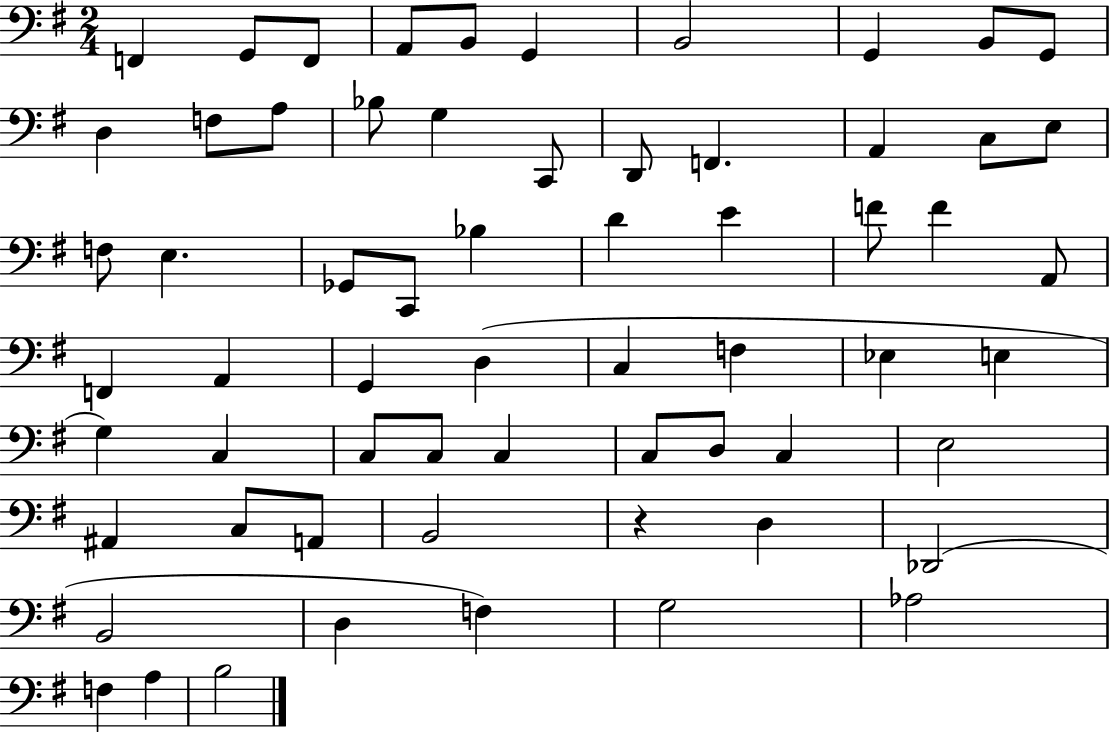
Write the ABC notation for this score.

X:1
T:
M:2/4
L:1/8
K:G clef=bass
=F,,2 G,, =F,, | A,, B,, G,,2 | B,,4 | G,,2 B,, G,, |
D,2 =F, A, | _B, G,2 C,, | D,, =F,,3 | A,,2 C, E, |
=F, E,3 | _G,, C,, _B,2 | D2 E2 | =F =F2 A,, |
=F,,2 A,,2 | G,,2 (D,2 | C,2 =F,2 | _E,2 =E,2 |
G,2) C,2 | C, C, C,2 | C, D, C,2 | E,4 |
^A,,2 C, =A,, | B,,4 | z2 D,2 | (_D,,4 |
B,,4 | D,2 =F,2) | G,4 | _A,4 |
=F,2 A,2 | B,4 |]